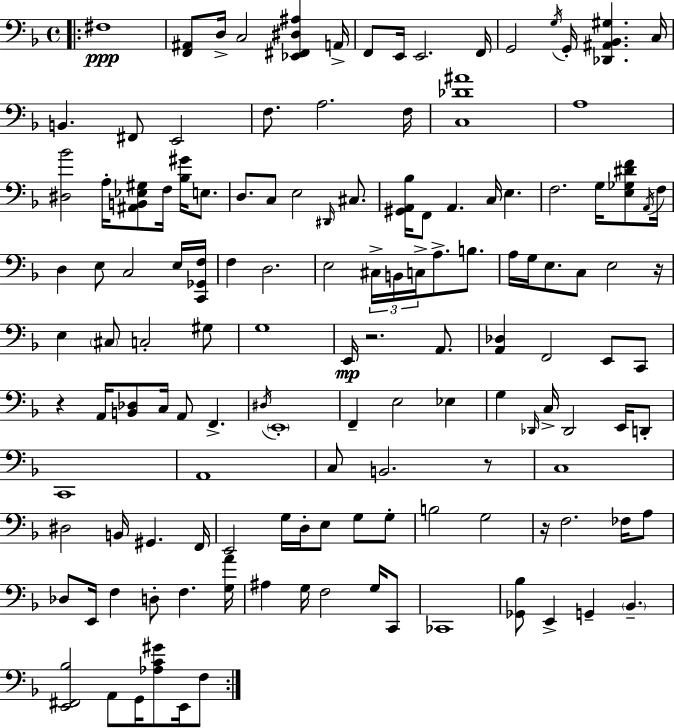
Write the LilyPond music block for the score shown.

{
  \clef bass
  \time 4/4
  \defaultTimeSignature
  \key f \major
  \repeat volta 2 { \bar ".|:" fis1\ppp | <f, ais,>8 d16-> c2 <ees, fis, dis ais>4 a,16-> | f,8 e,16 e,2. f,16 | g,2 \acciaccatura { g16 } g,16-. <des, ais, bes, gis>4. c16 | \break b,4. fis,8 e,2 | f8. a2. f16 | <c des' ais'>1 | a1 | \break <dis bes'>2 a16-. <ais, b, ees gis>8 f16 <bes gis'>16 e8. | d8. c8 e2 \grace { dis,16 } cis8. | <gis, a, bes>16 f,8 a,4. c16 e4. | f2. g16 <e ges dis' f'>8 \acciaccatura { a,16 } f16 | \break d4 e8 c2 e16 <c, ges, f>16 | f4 d2. | e2 \tuplet 3/2 { cis16-> b,16 c16-> } a8.-> b8. | a16 g16 e8. c8 e2 r16 | \break e4 \parenthesize cis8 c2-. gis8 | g1 | e,16\mp r2. a,8. | <a, des>4 f,2 e,8 c,8 | \break r4 a,16 <b, des>8 c16 a,8 f,4.-> | \acciaccatura { dis16 } \parenthesize e,1-. | f,4-- e2 ees4 | g4 \grace { des,16 } c16-> des,2 e,16 d,8-. | \break c,1 | a,1 | c8 b,2. r8 | c1 | \break dis2 b,16 gis,4. f,16 | e,2 g16 d16-. e8 g8 g8-. | b2 g2 | r16 f2. fes16 a8 | \break des8 e,16 f4 d8-. f4. <g a'>16 | ais4 g16 f2 g16 c,8 | ces,1 | <ges, bes>8 e,4-> g,4-- \parenthesize bes,4.-- | \break <e, fis, bes>2 a,8 g,16 <aes c' gis'>8 e,16 f8 | }
}